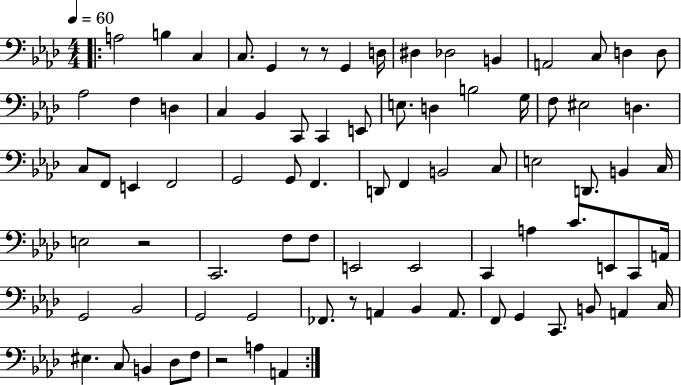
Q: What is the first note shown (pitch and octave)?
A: A3